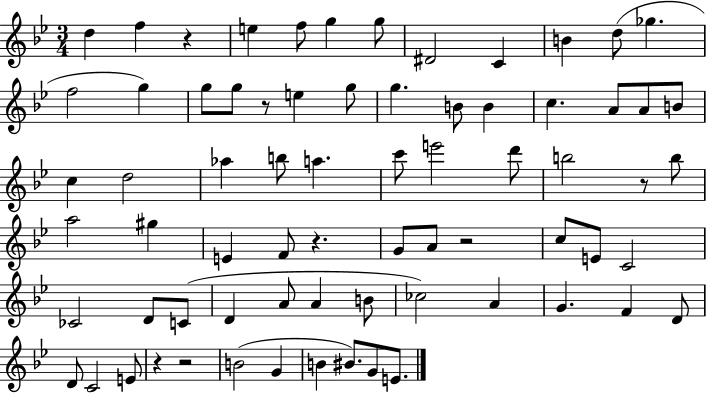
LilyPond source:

{
  \clef treble
  \numericTimeSignature
  \time 3/4
  \key bes \major
  d''4 f''4 r4 | e''4 f''8 g''4 g''8 | dis'2 c'4 | b'4 d''8( ges''4. | \break f''2 g''4) | g''8 g''8 r8 e''4 g''8 | g''4. b'8 b'4 | c''4. a'8 a'8 b'8 | \break c''4 d''2 | aes''4 b''8 a''4. | c'''8 e'''2 d'''8 | b''2 r8 b''8 | \break a''2 gis''4 | e'4 f'8 r4. | g'8 a'8 r2 | c''8 e'8 c'2 | \break ces'2 d'8 c'8( | d'4 a'8 a'4 b'8 | ces''2) a'4 | g'4. f'4 d'8 | \break d'8 c'2 e'8 | r4 r2 | b'2( g'4 | b'4 bis'8.) g'8 e'8. | \break \bar "|."
}